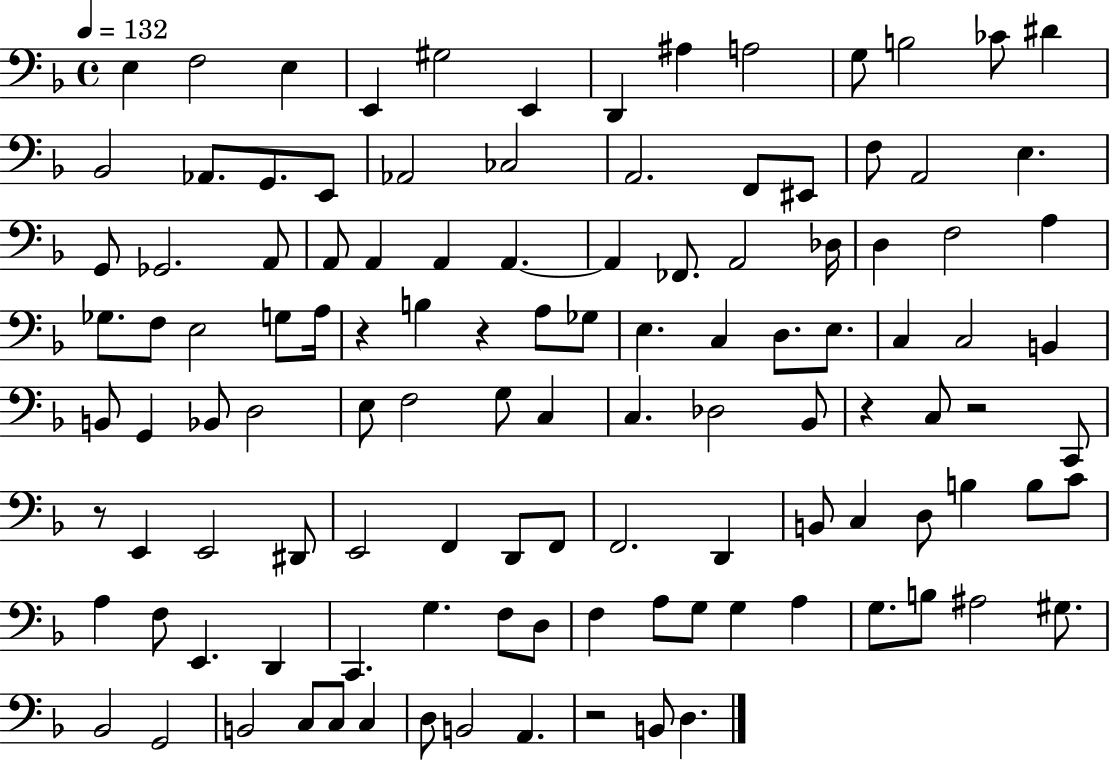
{
  \clef bass
  \time 4/4
  \defaultTimeSignature
  \key f \major
  \tempo 4 = 132
  e4 f2 e4 | e,4 gis2 e,4 | d,4 ais4 a2 | g8 b2 ces'8 dis'4 | \break bes,2 aes,8. g,8. e,8 | aes,2 ces2 | a,2. f,8 eis,8 | f8 a,2 e4. | \break g,8 ges,2. a,8 | a,8 a,4 a,4 a,4.~ | a,4 fes,8. a,2 des16 | d4 f2 a4 | \break ges8. f8 e2 g8 a16 | r4 b4 r4 a8 ges8 | e4. c4 d8. e8. | c4 c2 b,4 | \break b,8 g,4 bes,8 d2 | e8 f2 g8 c4 | c4. des2 bes,8 | r4 c8 r2 c,8 | \break r8 e,4 e,2 dis,8 | e,2 f,4 d,8 f,8 | f,2. d,4 | b,8 c4 d8 b4 b8 c'8 | \break a4 f8 e,4. d,4 | c,4. g4. f8 d8 | f4 a8 g8 g4 a4 | g8. b8 ais2 gis8. | \break bes,2 g,2 | b,2 c8 c8 c4 | d8 b,2 a,4. | r2 b,8 d4. | \break \bar "|."
}